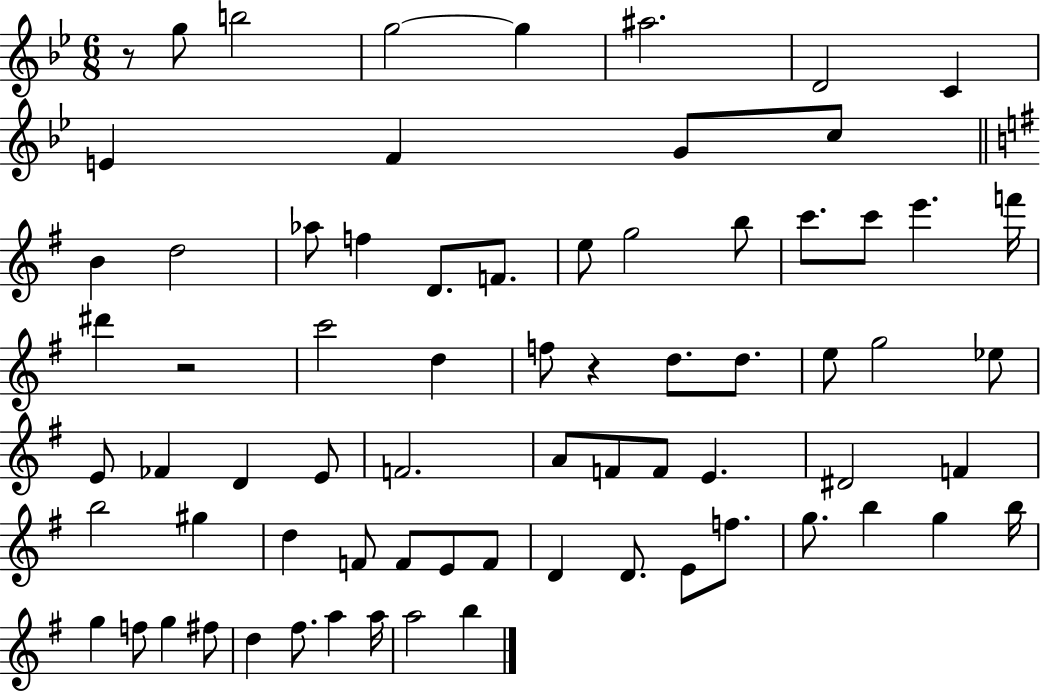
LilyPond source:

{
  \clef treble
  \numericTimeSignature
  \time 6/8
  \key bes \major
  r8 g''8 b''2 | g''2~ g''4 | ais''2. | d'2 c'4 | \break e'4 f'4 g'8 c''8 | \bar "||" \break \key e \minor b'4 d''2 | aes''8 f''4 d'8. f'8. | e''8 g''2 b''8 | c'''8. c'''8 e'''4. f'''16 | \break dis'''4 r2 | c'''2 d''4 | f''8 r4 d''8. d''8. | e''8 g''2 ees''8 | \break e'8 fes'4 d'4 e'8 | f'2. | a'8 f'8 f'8 e'4. | dis'2 f'4 | \break b''2 gis''4 | d''4 f'8 f'8 e'8 f'8 | d'4 d'8. e'8 f''8. | g''8. b''4 g''4 b''16 | \break g''4 f''8 g''4 fis''8 | d''4 fis''8. a''4 a''16 | a''2 b''4 | \bar "|."
}